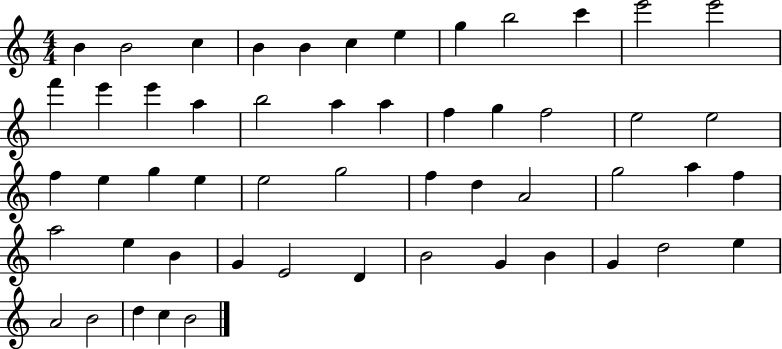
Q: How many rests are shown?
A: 0